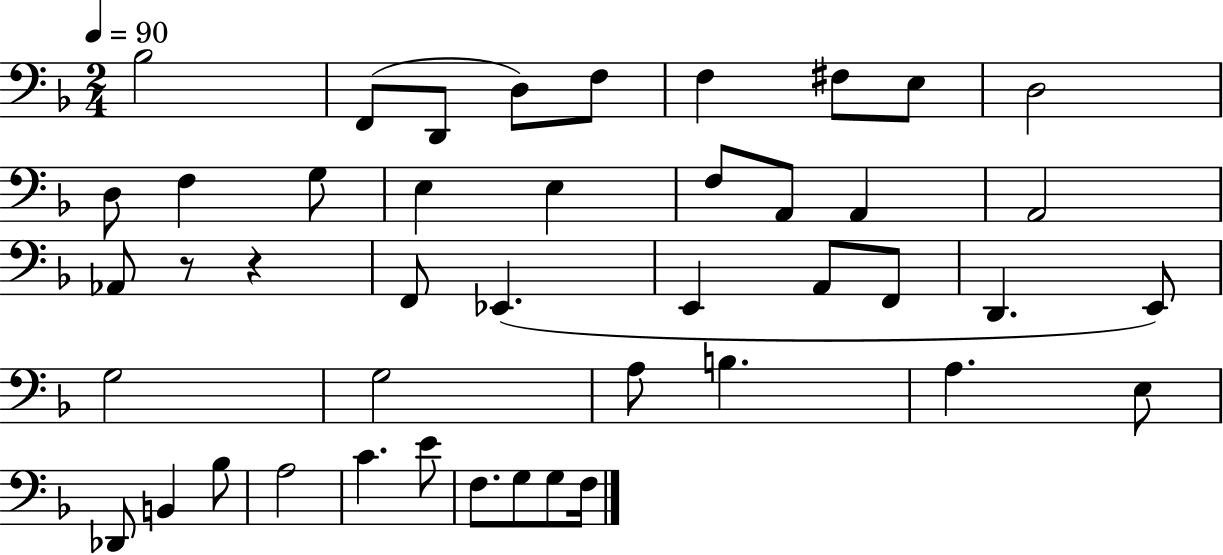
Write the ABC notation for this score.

X:1
T:
M:2/4
L:1/8
Q:1/4=90
K:F clef=bass
B,4 | (F,, D,, D,) F, | F,2 ^F, E, | D,4 |
D, F,2 G, | E,2 E,2 | F, A,, A,,2 | A,,4 |
_A,, z z2 | F,, (_E,,3 | E,,2 A,, F,, | D,,3 E,,) |
G,4 | G,4 | A, =B,3 | A,3 E, |
_D,, =B,,2 _B, | A,4 | C3 E | F,3/2 G, G, F,/2 |]